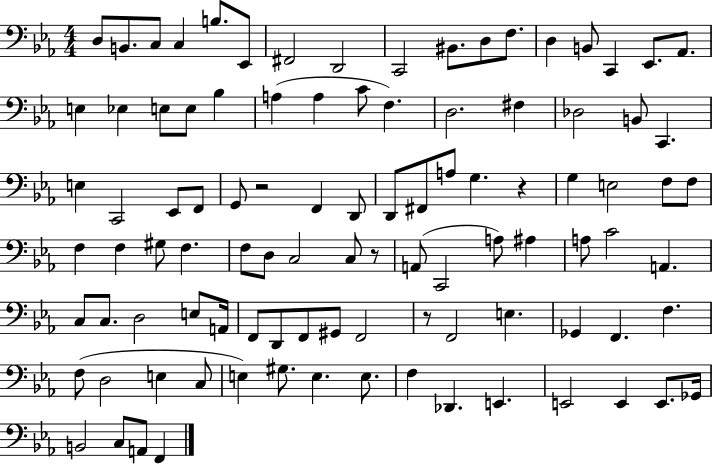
{
  \clef bass
  \numericTimeSignature
  \time 4/4
  \key ees \major
  d8 b,8. c8 c4 b8. ees,8 | fis,2 d,2 | c,2 bis,8. d8 f8. | d4 b,8 c,4 ees,8. aes,8. | \break e4 ees4 e8 e8 bes4 | a4( a4 c'8 f4.) | d2. fis4 | des2 b,8 c,4. | \break e4 c,2 ees,8 f,8 | g,8 r2 f,4 d,8 | d,8 fis,8 a8 g4. r4 | g4 e2 f8 f8 | \break f4 f4 gis8 f4. | f8 d8 c2 c8 r8 | a,8( c,2 a8) ais4 | a8 c'2 a,4. | \break c8 c8. d2 e8 a,16 | f,8 d,8 f,8 gis,8 f,2 | r8 f,2 e4. | ges,4 f,4. f4. | \break f8( d2 e4 c8 | e4) gis8. e4. e8. | f4 des,4. e,4. | e,2 e,4 e,8. ges,16 | \break b,2 c8 a,8 f,4 | \bar "|."
}